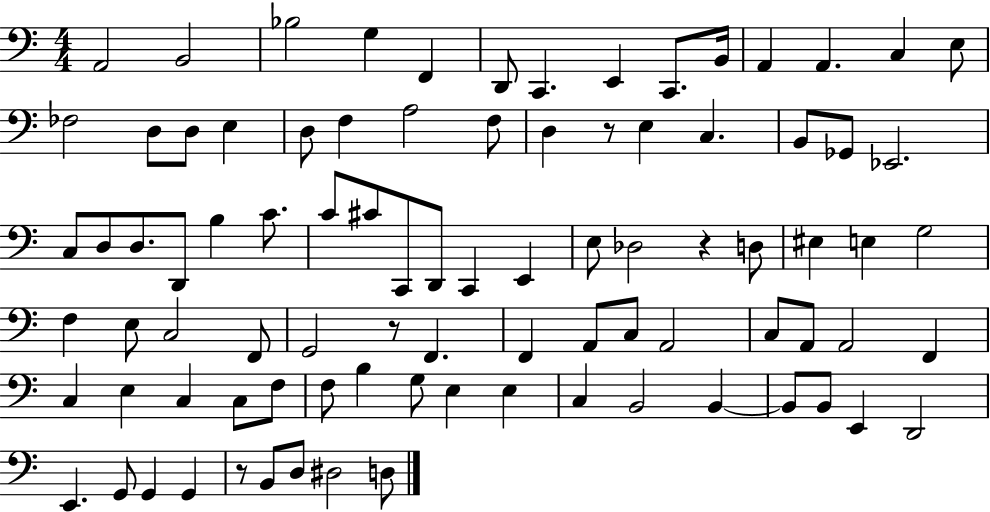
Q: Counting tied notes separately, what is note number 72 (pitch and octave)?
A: B2